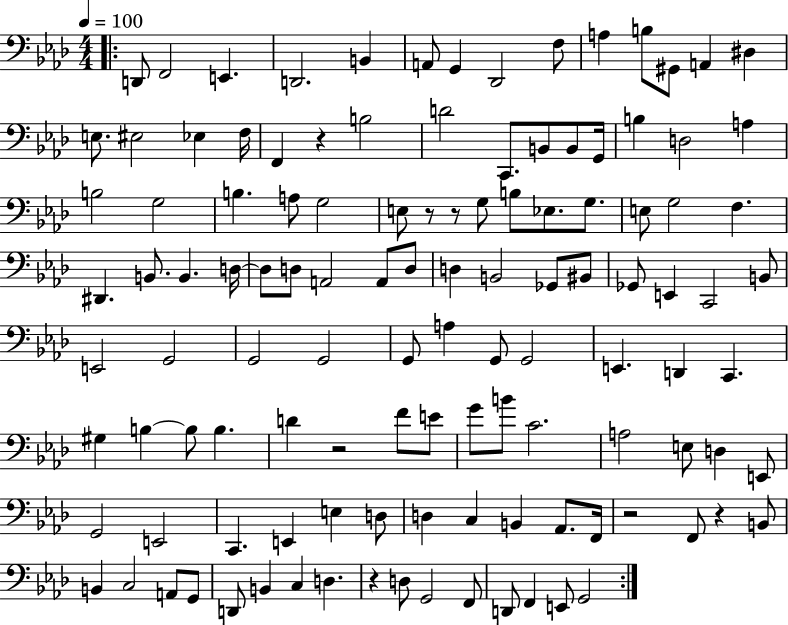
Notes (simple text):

D2/e F2/h E2/q. D2/h. B2/q A2/e G2/q Db2/h F3/e A3/q B3/e G#2/e A2/q D#3/q E3/e. E#3/h Eb3/q F3/s F2/q R/q B3/h D4/h C2/e. B2/e B2/e G2/s B3/q D3/h A3/q B3/h G3/h B3/q. A3/e G3/h E3/e R/e R/e G3/e B3/e Eb3/e. G3/e. E3/e G3/h F3/q. D#2/q. B2/e. B2/q. D3/s D3/e D3/e A2/h A2/e D3/e D3/q B2/h Gb2/e B#2/e Gb2/e E2/q C2/h B2/e E2/h G2/h G2/h G2/h G2/e A3/q G2/e G2/h E2/q. D2/q C2/q. G#3/q B3/q B3/e B3/q. D4/q R/h F4/e E4/e G4/e B4/e C4/h. A3/h E3/e D3/q E2/e G2/h E2/h C2/q. E2/q E3/q D3/e D3/q C3/q B2/q Ab2/e. F2/s R/h F2/e R/q B2/e B2/q C3/h A2/e G2/e D2/e B2/q C3/q D3/q. R/q D3/e G2/h F2/e D2/e F2/q E2/e G2/h